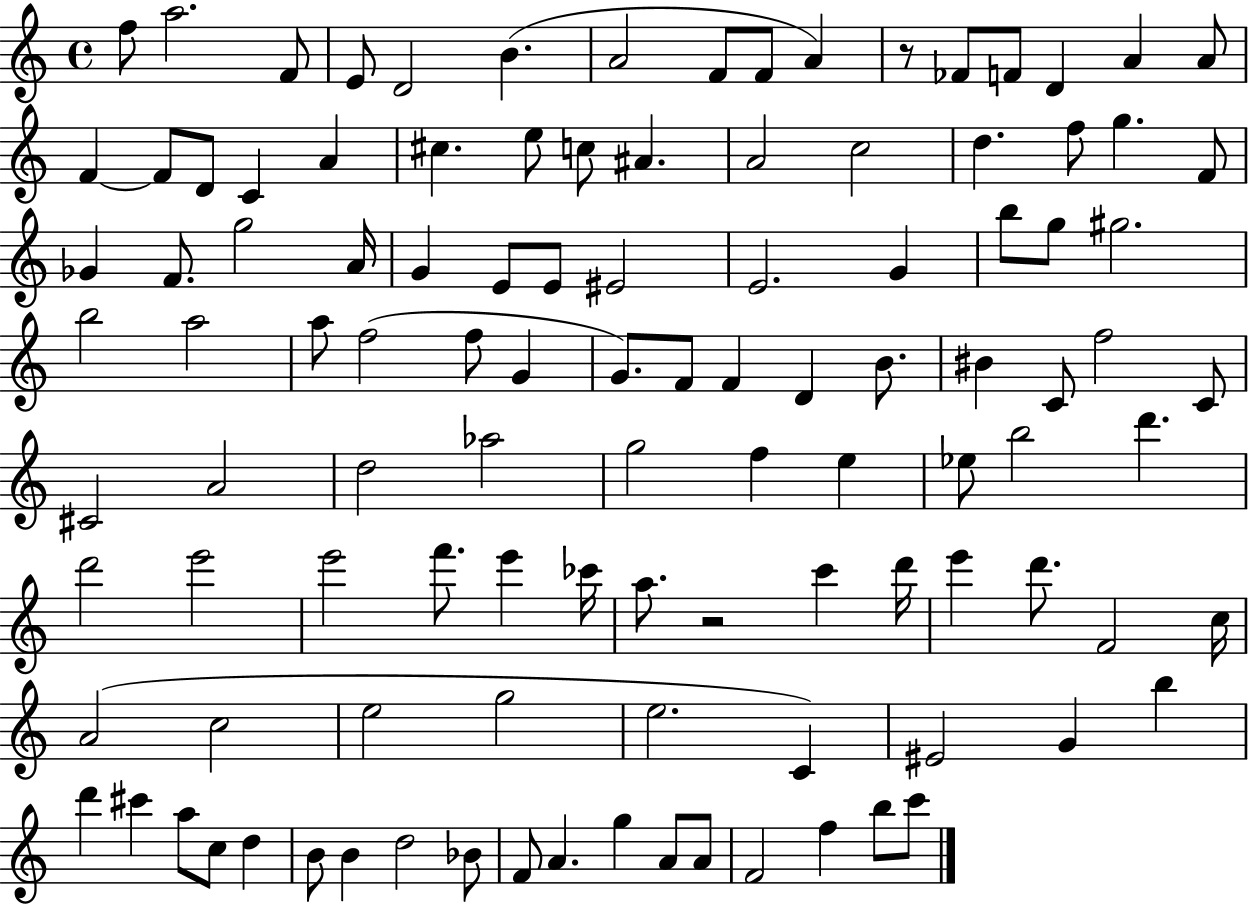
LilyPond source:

{
  \clef treble
  \time 4/4
  \defaultTimeSignature
  \key c \major
  f''8 a''2. f'8 | e'8 d'2 b'4.( | a'2 f'8 f'8 a'4) | r8 fes'8 f'8 d'4 a'4 a'8 | \break f'4~ f'8 d'8 c'4 a'4 | cis''4. e''8 c''8 ais'4. | a'2 c''2 | d''4. f''8 g''4. f'8 | \break ges'4 f'8. g''2 a'16 | g'4 e'8 e'8 eis'2 | e'2. g'4 | b''8 g''8 gis''2. | \break b''2 a''2 | a''8 f''2( f''8 g'4 | g'8.) f'8 f'4 d'4 b'8. | bis'4 c'8 f''2 c'8 | \break cis'2 a'2 | d''2 aes''2 | g''2 f''4 e''4 | ees''8 b''2 d'''4. | \break d'''2 e'''2 | e'''2 f'''8. e'''4 ces'''16 | a''8. r2 c'''4 d'''16 | e'''4 d'''8. f'2 c''16 | \break a'2( c''2 | e''2 g''2 | e''2. c'4) | eis'2 g'4 b''4 | \break d'''4 cis'''4 a''8 c''8 d''4 | b'8 b'4 d''2 bes'8 | f'8 a'4. g''4 a'8 a'8 | f'2 f''4 b''8 c'''8 | \break \bar "|."
}